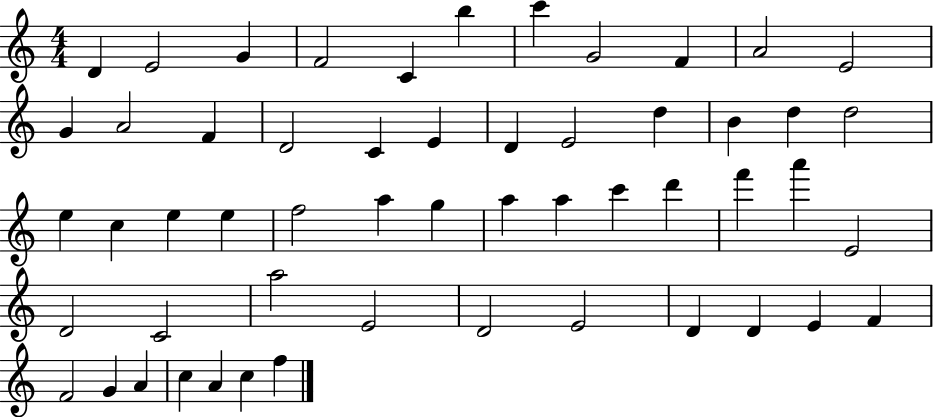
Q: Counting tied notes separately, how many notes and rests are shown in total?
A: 54